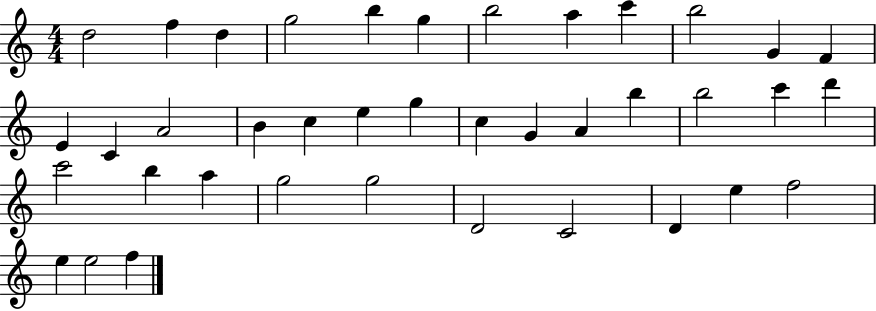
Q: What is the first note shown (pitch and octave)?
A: D5